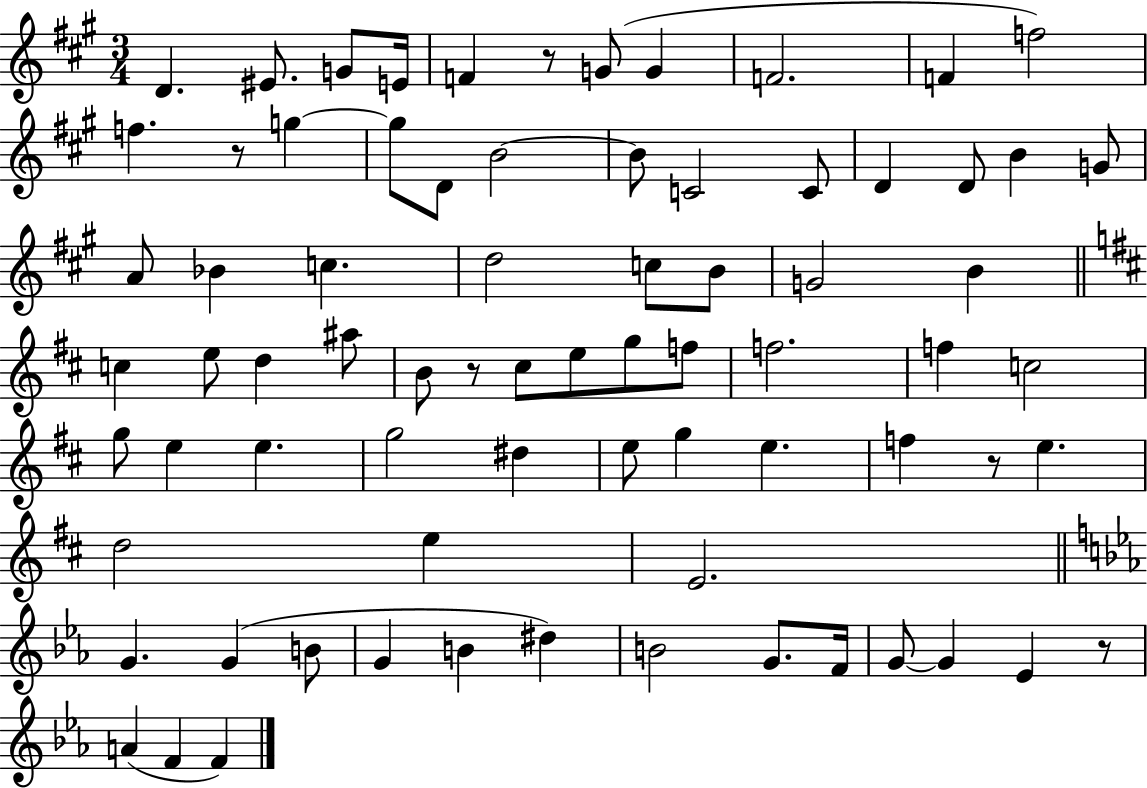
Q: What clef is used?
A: treble